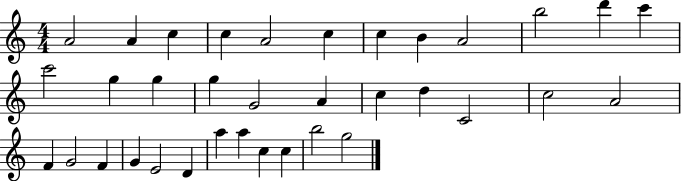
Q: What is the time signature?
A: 4/4